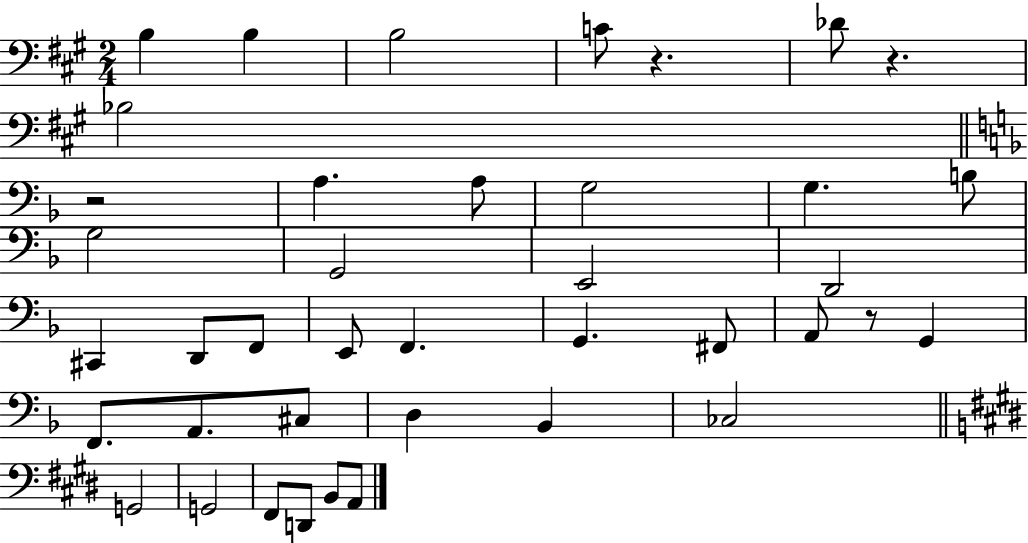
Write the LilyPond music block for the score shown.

{
  \clef bass
  \numericTimeSignature
  \time 2/4
  \key a \major
  b4 b4 | b2 | c'8 r4. | des'8 r4. | \break bes2 | \bar "||" \break \key f \major r2 | a4. a8 | g2 | g4. b8 | \break g2 | g,2 | e,2 | d,2 | \break cis,4 d,8 f,8 | e,8 f,4. | g,4. fis,8 | a,8 r8 g,4 | \break f,8. a,8. cis8 | d4 bes,4 | ces2 | \bar "||" \break \key e \major g,2 | g,2 | fis,8 d,8 b,8 a,8 | \bar "|."
}